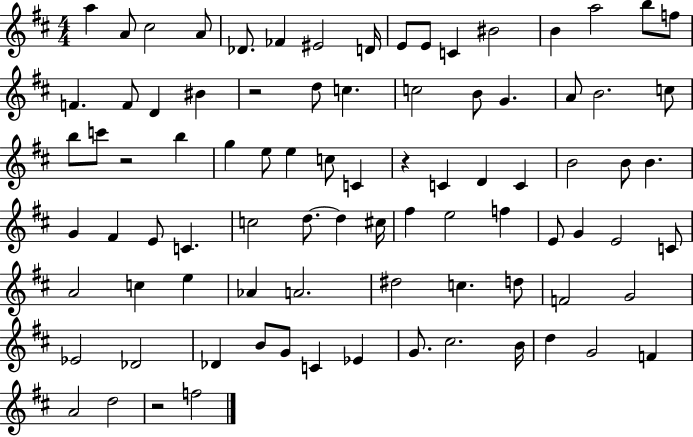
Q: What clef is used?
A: treble